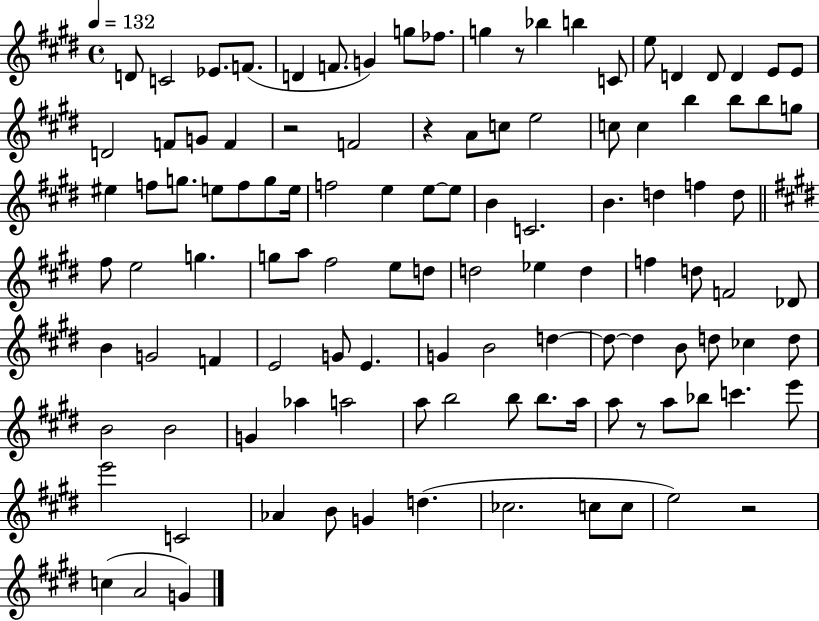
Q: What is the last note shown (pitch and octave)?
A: G4